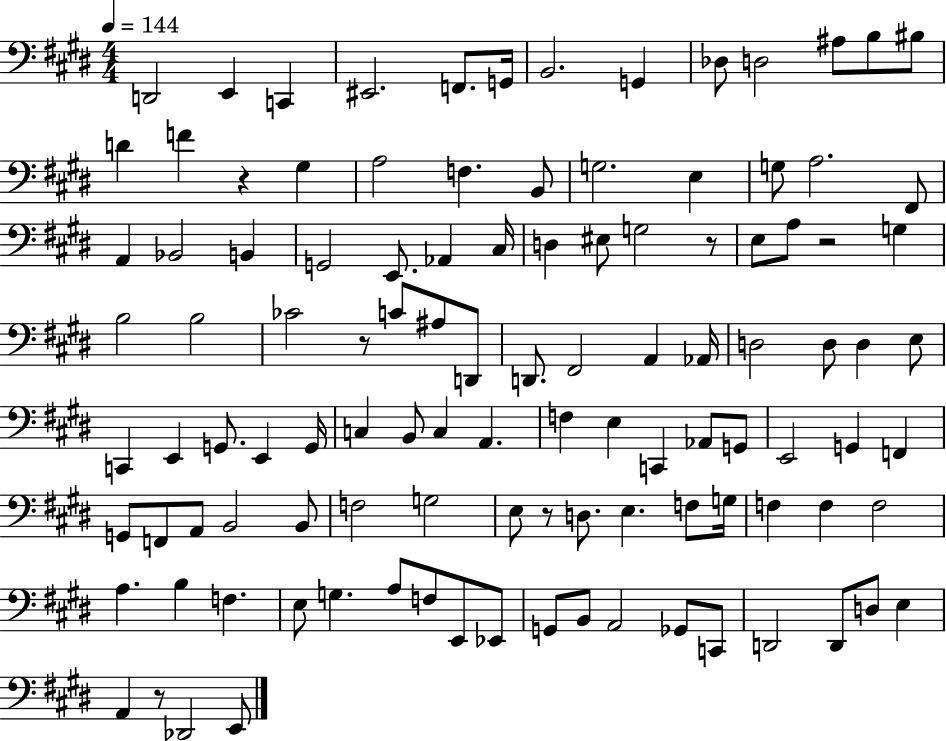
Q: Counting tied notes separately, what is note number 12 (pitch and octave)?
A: B3